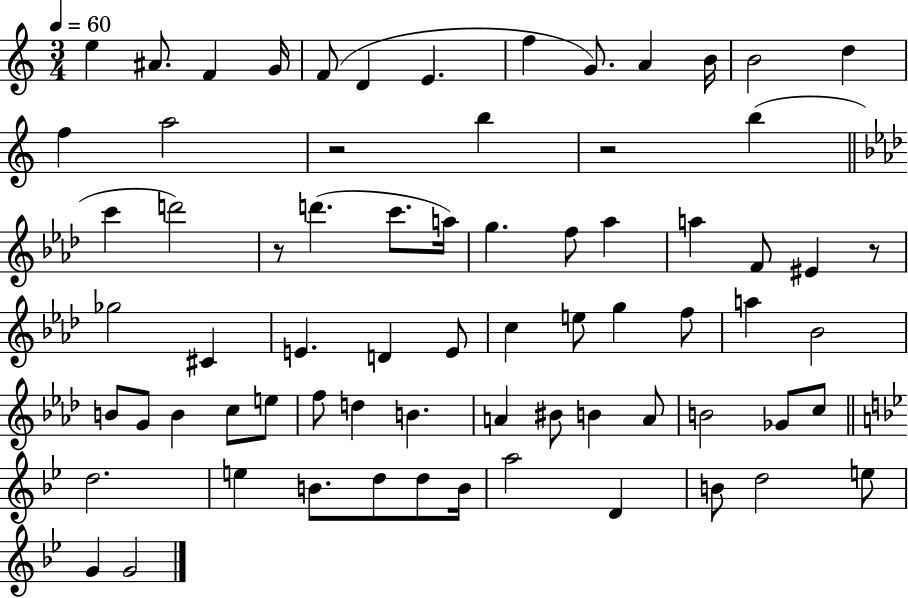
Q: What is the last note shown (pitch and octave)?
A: G4